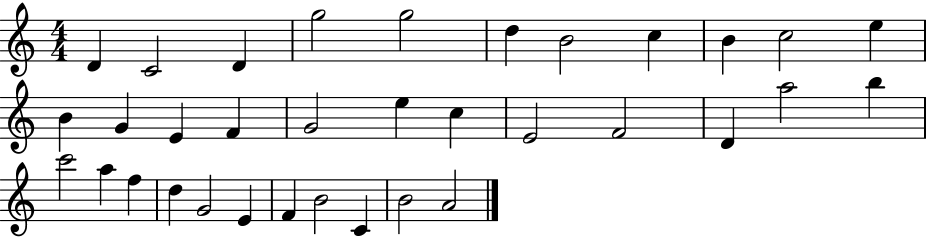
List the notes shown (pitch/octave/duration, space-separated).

D4/q C4/h D4/q G5/h G5/h D5/q B4/h C5/q B4/q C5/h E5/q B4/q G4/q E4/q F4/q G4/h E5/q C5/q E4/h F4/h D4/q A5/h B5/q C6/h A5/q F5/q D5/q G4/h E4/q F4/q B4/h C4/q B4/h A4/h